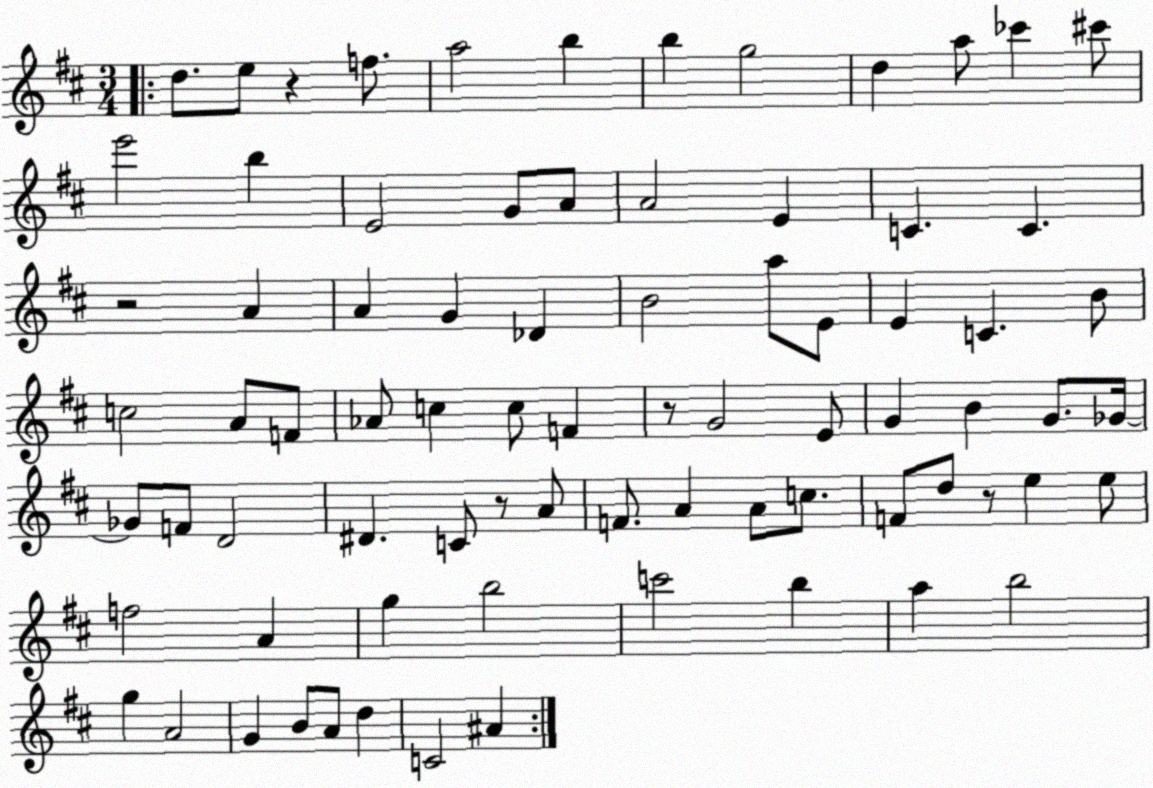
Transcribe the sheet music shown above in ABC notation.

X:1
T:
M:3/4
L:1/8
K:D
|: d3/2 e z2 =f3/2 | a4 b2 | b2 g4 | d2 a _c'2 ^c' |
e'4 b2 | E4 G A | A4 E2 | =C3 =C3 |
z4 A2 | A2 G2 _D2 | B4 a E | E2 =C3 B |
=c4 A =F | _A =c2 =c =F2 | z G4 E | G2 B2 G3/2 _G/2- |
_G =F D4 | ^D3 =C z A | =F3/2 A2 A =c3/2 | =F d z e2 e |
=f4 A2 | g2 b4 | =c'4 b2 | a2 b4 |
g2 A4 | G2 B A d2 | =C4 ^A2 :|